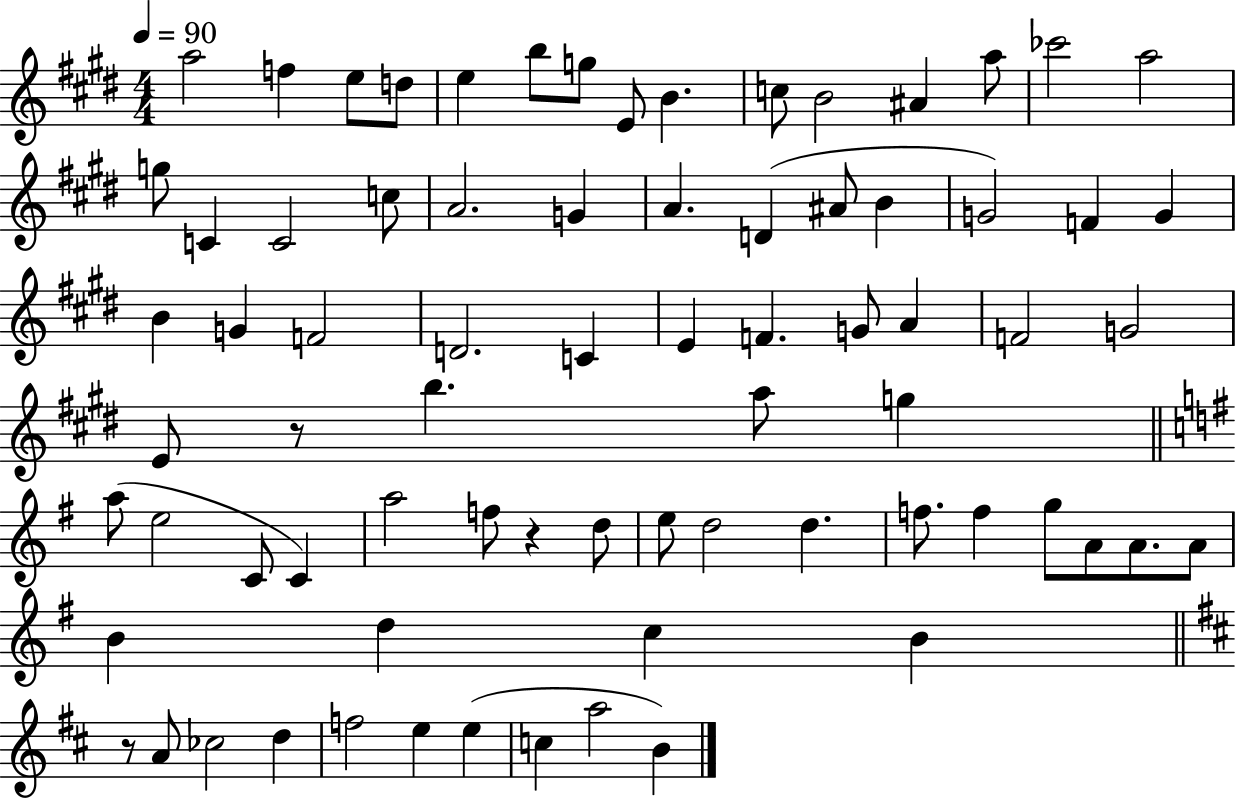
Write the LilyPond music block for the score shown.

{
  \clef treble
  \numericTimeSignature
  \time 4/4
  \key e \major
  \tempo 4 = 90
  a''2 f''4 e''8 d''8 | e''4 b''8 g''8 e'8 b'4. | c''8 b'2 ais'4 a''8 | ces'''2 a''2 | \break g''8 c'4 c'2 c''8 | a'2. g'4 | a'4. d'4( ais'8 b'4 | g'2) f'4 g'4 | \break b'4 g'4 f'2 | d'2. c'4 | e'4 f'4. g'8 a'4 | f'2 g'2 | \break e'8 r8 b''4. a''8 g''4 | \bar "||" \break \key g \major a''8( e''2 c'8 c'4) | a''2 f''8 r4 d''8 | e''8 d''2 d''4. | f''8. f''4 g''8 a'8 a'8. a'8 | \break b'4 d''4 c''4 b'4 | \bar "||" \break \key d \major r8 a'8 ces''2 d''4 | f''2 e''4 e''4( | c''4 a''2 b'4) | \bar "|."
}